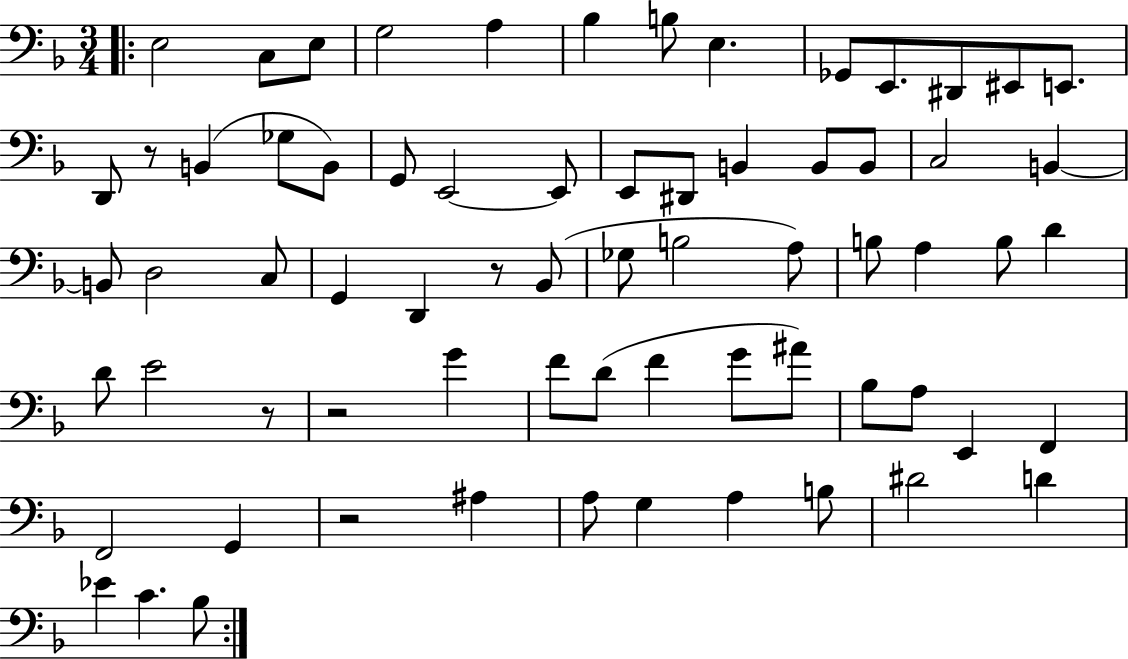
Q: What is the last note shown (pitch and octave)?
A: Bb3